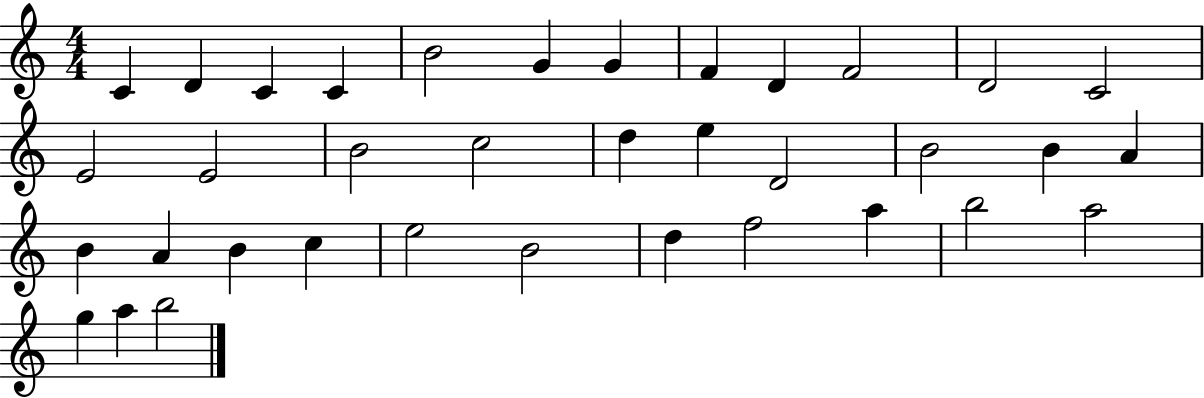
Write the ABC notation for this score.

X:1
T:
M:4/4
L:1/8
K:C
C2 D2 C2 C2 | B4 G2 G2 | F2 D2 F4 | D4 C4 |
E4 E4 | B4 c4 | d2 e2 D4 | B4 B2 A2 |
B2 A2 B2 c2 | e4 B4 | d2 f4 a2 | b4 a4 |
g2 a2 b4 |]